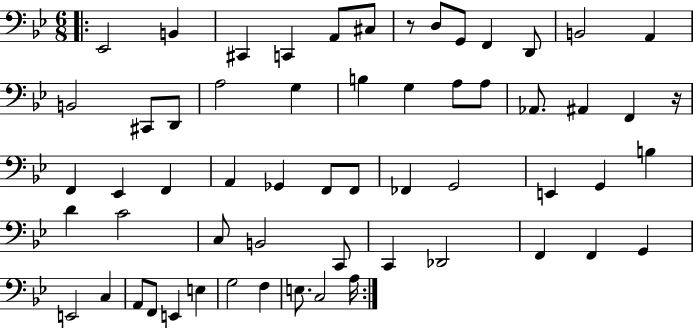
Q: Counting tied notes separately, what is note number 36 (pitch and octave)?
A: B3